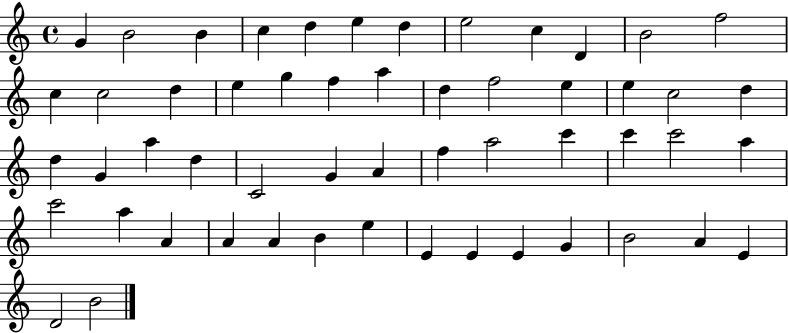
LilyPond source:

{
  \clef treble
  \time 4/4
  \defaultTimeSignature
  \key c \major
  g'4 b'2 b'4 | c''4 d''4 e''4 d''4 | e''2 c''4 d'4 | b'2 f''2 | \break c''4 c''2 d''4 | e''4 g''4 f''4 a''4 | d''4 f''2 e''4 | e''4 c''2 d''4 | \break d''4 g'4 a''4 d''4 | c'2 g'4 a'4 | f''4 a''2 c'''4 | c'''4 c'''2 a''4 | \break c'''2 a''4 a'4 | a'4 a'4 b'4 e''4 | e'4 e'4 e'4 g'4 | b'2 a'4 e'4 | \break d'2 b'2 | \bar "|."
}